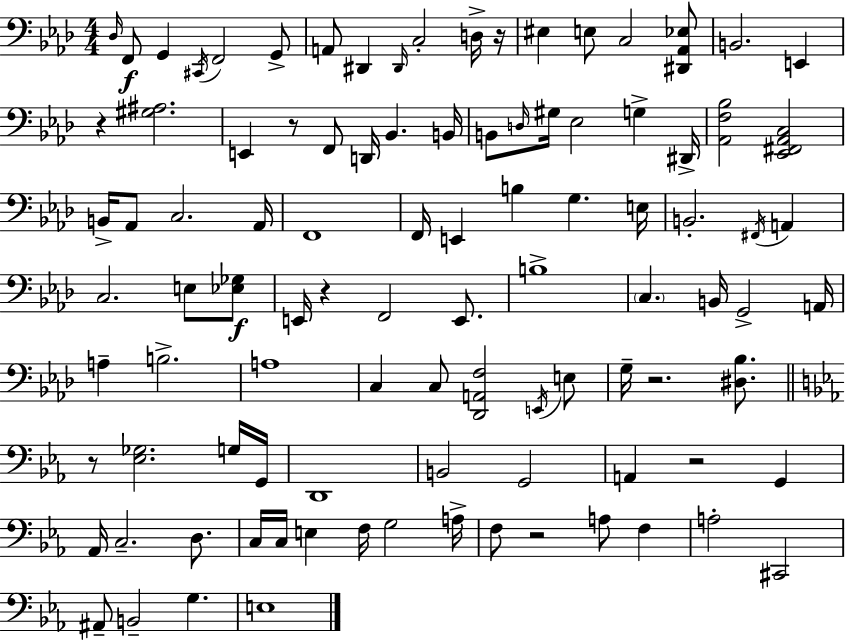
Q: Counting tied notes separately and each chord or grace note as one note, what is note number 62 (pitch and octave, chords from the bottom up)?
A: E2